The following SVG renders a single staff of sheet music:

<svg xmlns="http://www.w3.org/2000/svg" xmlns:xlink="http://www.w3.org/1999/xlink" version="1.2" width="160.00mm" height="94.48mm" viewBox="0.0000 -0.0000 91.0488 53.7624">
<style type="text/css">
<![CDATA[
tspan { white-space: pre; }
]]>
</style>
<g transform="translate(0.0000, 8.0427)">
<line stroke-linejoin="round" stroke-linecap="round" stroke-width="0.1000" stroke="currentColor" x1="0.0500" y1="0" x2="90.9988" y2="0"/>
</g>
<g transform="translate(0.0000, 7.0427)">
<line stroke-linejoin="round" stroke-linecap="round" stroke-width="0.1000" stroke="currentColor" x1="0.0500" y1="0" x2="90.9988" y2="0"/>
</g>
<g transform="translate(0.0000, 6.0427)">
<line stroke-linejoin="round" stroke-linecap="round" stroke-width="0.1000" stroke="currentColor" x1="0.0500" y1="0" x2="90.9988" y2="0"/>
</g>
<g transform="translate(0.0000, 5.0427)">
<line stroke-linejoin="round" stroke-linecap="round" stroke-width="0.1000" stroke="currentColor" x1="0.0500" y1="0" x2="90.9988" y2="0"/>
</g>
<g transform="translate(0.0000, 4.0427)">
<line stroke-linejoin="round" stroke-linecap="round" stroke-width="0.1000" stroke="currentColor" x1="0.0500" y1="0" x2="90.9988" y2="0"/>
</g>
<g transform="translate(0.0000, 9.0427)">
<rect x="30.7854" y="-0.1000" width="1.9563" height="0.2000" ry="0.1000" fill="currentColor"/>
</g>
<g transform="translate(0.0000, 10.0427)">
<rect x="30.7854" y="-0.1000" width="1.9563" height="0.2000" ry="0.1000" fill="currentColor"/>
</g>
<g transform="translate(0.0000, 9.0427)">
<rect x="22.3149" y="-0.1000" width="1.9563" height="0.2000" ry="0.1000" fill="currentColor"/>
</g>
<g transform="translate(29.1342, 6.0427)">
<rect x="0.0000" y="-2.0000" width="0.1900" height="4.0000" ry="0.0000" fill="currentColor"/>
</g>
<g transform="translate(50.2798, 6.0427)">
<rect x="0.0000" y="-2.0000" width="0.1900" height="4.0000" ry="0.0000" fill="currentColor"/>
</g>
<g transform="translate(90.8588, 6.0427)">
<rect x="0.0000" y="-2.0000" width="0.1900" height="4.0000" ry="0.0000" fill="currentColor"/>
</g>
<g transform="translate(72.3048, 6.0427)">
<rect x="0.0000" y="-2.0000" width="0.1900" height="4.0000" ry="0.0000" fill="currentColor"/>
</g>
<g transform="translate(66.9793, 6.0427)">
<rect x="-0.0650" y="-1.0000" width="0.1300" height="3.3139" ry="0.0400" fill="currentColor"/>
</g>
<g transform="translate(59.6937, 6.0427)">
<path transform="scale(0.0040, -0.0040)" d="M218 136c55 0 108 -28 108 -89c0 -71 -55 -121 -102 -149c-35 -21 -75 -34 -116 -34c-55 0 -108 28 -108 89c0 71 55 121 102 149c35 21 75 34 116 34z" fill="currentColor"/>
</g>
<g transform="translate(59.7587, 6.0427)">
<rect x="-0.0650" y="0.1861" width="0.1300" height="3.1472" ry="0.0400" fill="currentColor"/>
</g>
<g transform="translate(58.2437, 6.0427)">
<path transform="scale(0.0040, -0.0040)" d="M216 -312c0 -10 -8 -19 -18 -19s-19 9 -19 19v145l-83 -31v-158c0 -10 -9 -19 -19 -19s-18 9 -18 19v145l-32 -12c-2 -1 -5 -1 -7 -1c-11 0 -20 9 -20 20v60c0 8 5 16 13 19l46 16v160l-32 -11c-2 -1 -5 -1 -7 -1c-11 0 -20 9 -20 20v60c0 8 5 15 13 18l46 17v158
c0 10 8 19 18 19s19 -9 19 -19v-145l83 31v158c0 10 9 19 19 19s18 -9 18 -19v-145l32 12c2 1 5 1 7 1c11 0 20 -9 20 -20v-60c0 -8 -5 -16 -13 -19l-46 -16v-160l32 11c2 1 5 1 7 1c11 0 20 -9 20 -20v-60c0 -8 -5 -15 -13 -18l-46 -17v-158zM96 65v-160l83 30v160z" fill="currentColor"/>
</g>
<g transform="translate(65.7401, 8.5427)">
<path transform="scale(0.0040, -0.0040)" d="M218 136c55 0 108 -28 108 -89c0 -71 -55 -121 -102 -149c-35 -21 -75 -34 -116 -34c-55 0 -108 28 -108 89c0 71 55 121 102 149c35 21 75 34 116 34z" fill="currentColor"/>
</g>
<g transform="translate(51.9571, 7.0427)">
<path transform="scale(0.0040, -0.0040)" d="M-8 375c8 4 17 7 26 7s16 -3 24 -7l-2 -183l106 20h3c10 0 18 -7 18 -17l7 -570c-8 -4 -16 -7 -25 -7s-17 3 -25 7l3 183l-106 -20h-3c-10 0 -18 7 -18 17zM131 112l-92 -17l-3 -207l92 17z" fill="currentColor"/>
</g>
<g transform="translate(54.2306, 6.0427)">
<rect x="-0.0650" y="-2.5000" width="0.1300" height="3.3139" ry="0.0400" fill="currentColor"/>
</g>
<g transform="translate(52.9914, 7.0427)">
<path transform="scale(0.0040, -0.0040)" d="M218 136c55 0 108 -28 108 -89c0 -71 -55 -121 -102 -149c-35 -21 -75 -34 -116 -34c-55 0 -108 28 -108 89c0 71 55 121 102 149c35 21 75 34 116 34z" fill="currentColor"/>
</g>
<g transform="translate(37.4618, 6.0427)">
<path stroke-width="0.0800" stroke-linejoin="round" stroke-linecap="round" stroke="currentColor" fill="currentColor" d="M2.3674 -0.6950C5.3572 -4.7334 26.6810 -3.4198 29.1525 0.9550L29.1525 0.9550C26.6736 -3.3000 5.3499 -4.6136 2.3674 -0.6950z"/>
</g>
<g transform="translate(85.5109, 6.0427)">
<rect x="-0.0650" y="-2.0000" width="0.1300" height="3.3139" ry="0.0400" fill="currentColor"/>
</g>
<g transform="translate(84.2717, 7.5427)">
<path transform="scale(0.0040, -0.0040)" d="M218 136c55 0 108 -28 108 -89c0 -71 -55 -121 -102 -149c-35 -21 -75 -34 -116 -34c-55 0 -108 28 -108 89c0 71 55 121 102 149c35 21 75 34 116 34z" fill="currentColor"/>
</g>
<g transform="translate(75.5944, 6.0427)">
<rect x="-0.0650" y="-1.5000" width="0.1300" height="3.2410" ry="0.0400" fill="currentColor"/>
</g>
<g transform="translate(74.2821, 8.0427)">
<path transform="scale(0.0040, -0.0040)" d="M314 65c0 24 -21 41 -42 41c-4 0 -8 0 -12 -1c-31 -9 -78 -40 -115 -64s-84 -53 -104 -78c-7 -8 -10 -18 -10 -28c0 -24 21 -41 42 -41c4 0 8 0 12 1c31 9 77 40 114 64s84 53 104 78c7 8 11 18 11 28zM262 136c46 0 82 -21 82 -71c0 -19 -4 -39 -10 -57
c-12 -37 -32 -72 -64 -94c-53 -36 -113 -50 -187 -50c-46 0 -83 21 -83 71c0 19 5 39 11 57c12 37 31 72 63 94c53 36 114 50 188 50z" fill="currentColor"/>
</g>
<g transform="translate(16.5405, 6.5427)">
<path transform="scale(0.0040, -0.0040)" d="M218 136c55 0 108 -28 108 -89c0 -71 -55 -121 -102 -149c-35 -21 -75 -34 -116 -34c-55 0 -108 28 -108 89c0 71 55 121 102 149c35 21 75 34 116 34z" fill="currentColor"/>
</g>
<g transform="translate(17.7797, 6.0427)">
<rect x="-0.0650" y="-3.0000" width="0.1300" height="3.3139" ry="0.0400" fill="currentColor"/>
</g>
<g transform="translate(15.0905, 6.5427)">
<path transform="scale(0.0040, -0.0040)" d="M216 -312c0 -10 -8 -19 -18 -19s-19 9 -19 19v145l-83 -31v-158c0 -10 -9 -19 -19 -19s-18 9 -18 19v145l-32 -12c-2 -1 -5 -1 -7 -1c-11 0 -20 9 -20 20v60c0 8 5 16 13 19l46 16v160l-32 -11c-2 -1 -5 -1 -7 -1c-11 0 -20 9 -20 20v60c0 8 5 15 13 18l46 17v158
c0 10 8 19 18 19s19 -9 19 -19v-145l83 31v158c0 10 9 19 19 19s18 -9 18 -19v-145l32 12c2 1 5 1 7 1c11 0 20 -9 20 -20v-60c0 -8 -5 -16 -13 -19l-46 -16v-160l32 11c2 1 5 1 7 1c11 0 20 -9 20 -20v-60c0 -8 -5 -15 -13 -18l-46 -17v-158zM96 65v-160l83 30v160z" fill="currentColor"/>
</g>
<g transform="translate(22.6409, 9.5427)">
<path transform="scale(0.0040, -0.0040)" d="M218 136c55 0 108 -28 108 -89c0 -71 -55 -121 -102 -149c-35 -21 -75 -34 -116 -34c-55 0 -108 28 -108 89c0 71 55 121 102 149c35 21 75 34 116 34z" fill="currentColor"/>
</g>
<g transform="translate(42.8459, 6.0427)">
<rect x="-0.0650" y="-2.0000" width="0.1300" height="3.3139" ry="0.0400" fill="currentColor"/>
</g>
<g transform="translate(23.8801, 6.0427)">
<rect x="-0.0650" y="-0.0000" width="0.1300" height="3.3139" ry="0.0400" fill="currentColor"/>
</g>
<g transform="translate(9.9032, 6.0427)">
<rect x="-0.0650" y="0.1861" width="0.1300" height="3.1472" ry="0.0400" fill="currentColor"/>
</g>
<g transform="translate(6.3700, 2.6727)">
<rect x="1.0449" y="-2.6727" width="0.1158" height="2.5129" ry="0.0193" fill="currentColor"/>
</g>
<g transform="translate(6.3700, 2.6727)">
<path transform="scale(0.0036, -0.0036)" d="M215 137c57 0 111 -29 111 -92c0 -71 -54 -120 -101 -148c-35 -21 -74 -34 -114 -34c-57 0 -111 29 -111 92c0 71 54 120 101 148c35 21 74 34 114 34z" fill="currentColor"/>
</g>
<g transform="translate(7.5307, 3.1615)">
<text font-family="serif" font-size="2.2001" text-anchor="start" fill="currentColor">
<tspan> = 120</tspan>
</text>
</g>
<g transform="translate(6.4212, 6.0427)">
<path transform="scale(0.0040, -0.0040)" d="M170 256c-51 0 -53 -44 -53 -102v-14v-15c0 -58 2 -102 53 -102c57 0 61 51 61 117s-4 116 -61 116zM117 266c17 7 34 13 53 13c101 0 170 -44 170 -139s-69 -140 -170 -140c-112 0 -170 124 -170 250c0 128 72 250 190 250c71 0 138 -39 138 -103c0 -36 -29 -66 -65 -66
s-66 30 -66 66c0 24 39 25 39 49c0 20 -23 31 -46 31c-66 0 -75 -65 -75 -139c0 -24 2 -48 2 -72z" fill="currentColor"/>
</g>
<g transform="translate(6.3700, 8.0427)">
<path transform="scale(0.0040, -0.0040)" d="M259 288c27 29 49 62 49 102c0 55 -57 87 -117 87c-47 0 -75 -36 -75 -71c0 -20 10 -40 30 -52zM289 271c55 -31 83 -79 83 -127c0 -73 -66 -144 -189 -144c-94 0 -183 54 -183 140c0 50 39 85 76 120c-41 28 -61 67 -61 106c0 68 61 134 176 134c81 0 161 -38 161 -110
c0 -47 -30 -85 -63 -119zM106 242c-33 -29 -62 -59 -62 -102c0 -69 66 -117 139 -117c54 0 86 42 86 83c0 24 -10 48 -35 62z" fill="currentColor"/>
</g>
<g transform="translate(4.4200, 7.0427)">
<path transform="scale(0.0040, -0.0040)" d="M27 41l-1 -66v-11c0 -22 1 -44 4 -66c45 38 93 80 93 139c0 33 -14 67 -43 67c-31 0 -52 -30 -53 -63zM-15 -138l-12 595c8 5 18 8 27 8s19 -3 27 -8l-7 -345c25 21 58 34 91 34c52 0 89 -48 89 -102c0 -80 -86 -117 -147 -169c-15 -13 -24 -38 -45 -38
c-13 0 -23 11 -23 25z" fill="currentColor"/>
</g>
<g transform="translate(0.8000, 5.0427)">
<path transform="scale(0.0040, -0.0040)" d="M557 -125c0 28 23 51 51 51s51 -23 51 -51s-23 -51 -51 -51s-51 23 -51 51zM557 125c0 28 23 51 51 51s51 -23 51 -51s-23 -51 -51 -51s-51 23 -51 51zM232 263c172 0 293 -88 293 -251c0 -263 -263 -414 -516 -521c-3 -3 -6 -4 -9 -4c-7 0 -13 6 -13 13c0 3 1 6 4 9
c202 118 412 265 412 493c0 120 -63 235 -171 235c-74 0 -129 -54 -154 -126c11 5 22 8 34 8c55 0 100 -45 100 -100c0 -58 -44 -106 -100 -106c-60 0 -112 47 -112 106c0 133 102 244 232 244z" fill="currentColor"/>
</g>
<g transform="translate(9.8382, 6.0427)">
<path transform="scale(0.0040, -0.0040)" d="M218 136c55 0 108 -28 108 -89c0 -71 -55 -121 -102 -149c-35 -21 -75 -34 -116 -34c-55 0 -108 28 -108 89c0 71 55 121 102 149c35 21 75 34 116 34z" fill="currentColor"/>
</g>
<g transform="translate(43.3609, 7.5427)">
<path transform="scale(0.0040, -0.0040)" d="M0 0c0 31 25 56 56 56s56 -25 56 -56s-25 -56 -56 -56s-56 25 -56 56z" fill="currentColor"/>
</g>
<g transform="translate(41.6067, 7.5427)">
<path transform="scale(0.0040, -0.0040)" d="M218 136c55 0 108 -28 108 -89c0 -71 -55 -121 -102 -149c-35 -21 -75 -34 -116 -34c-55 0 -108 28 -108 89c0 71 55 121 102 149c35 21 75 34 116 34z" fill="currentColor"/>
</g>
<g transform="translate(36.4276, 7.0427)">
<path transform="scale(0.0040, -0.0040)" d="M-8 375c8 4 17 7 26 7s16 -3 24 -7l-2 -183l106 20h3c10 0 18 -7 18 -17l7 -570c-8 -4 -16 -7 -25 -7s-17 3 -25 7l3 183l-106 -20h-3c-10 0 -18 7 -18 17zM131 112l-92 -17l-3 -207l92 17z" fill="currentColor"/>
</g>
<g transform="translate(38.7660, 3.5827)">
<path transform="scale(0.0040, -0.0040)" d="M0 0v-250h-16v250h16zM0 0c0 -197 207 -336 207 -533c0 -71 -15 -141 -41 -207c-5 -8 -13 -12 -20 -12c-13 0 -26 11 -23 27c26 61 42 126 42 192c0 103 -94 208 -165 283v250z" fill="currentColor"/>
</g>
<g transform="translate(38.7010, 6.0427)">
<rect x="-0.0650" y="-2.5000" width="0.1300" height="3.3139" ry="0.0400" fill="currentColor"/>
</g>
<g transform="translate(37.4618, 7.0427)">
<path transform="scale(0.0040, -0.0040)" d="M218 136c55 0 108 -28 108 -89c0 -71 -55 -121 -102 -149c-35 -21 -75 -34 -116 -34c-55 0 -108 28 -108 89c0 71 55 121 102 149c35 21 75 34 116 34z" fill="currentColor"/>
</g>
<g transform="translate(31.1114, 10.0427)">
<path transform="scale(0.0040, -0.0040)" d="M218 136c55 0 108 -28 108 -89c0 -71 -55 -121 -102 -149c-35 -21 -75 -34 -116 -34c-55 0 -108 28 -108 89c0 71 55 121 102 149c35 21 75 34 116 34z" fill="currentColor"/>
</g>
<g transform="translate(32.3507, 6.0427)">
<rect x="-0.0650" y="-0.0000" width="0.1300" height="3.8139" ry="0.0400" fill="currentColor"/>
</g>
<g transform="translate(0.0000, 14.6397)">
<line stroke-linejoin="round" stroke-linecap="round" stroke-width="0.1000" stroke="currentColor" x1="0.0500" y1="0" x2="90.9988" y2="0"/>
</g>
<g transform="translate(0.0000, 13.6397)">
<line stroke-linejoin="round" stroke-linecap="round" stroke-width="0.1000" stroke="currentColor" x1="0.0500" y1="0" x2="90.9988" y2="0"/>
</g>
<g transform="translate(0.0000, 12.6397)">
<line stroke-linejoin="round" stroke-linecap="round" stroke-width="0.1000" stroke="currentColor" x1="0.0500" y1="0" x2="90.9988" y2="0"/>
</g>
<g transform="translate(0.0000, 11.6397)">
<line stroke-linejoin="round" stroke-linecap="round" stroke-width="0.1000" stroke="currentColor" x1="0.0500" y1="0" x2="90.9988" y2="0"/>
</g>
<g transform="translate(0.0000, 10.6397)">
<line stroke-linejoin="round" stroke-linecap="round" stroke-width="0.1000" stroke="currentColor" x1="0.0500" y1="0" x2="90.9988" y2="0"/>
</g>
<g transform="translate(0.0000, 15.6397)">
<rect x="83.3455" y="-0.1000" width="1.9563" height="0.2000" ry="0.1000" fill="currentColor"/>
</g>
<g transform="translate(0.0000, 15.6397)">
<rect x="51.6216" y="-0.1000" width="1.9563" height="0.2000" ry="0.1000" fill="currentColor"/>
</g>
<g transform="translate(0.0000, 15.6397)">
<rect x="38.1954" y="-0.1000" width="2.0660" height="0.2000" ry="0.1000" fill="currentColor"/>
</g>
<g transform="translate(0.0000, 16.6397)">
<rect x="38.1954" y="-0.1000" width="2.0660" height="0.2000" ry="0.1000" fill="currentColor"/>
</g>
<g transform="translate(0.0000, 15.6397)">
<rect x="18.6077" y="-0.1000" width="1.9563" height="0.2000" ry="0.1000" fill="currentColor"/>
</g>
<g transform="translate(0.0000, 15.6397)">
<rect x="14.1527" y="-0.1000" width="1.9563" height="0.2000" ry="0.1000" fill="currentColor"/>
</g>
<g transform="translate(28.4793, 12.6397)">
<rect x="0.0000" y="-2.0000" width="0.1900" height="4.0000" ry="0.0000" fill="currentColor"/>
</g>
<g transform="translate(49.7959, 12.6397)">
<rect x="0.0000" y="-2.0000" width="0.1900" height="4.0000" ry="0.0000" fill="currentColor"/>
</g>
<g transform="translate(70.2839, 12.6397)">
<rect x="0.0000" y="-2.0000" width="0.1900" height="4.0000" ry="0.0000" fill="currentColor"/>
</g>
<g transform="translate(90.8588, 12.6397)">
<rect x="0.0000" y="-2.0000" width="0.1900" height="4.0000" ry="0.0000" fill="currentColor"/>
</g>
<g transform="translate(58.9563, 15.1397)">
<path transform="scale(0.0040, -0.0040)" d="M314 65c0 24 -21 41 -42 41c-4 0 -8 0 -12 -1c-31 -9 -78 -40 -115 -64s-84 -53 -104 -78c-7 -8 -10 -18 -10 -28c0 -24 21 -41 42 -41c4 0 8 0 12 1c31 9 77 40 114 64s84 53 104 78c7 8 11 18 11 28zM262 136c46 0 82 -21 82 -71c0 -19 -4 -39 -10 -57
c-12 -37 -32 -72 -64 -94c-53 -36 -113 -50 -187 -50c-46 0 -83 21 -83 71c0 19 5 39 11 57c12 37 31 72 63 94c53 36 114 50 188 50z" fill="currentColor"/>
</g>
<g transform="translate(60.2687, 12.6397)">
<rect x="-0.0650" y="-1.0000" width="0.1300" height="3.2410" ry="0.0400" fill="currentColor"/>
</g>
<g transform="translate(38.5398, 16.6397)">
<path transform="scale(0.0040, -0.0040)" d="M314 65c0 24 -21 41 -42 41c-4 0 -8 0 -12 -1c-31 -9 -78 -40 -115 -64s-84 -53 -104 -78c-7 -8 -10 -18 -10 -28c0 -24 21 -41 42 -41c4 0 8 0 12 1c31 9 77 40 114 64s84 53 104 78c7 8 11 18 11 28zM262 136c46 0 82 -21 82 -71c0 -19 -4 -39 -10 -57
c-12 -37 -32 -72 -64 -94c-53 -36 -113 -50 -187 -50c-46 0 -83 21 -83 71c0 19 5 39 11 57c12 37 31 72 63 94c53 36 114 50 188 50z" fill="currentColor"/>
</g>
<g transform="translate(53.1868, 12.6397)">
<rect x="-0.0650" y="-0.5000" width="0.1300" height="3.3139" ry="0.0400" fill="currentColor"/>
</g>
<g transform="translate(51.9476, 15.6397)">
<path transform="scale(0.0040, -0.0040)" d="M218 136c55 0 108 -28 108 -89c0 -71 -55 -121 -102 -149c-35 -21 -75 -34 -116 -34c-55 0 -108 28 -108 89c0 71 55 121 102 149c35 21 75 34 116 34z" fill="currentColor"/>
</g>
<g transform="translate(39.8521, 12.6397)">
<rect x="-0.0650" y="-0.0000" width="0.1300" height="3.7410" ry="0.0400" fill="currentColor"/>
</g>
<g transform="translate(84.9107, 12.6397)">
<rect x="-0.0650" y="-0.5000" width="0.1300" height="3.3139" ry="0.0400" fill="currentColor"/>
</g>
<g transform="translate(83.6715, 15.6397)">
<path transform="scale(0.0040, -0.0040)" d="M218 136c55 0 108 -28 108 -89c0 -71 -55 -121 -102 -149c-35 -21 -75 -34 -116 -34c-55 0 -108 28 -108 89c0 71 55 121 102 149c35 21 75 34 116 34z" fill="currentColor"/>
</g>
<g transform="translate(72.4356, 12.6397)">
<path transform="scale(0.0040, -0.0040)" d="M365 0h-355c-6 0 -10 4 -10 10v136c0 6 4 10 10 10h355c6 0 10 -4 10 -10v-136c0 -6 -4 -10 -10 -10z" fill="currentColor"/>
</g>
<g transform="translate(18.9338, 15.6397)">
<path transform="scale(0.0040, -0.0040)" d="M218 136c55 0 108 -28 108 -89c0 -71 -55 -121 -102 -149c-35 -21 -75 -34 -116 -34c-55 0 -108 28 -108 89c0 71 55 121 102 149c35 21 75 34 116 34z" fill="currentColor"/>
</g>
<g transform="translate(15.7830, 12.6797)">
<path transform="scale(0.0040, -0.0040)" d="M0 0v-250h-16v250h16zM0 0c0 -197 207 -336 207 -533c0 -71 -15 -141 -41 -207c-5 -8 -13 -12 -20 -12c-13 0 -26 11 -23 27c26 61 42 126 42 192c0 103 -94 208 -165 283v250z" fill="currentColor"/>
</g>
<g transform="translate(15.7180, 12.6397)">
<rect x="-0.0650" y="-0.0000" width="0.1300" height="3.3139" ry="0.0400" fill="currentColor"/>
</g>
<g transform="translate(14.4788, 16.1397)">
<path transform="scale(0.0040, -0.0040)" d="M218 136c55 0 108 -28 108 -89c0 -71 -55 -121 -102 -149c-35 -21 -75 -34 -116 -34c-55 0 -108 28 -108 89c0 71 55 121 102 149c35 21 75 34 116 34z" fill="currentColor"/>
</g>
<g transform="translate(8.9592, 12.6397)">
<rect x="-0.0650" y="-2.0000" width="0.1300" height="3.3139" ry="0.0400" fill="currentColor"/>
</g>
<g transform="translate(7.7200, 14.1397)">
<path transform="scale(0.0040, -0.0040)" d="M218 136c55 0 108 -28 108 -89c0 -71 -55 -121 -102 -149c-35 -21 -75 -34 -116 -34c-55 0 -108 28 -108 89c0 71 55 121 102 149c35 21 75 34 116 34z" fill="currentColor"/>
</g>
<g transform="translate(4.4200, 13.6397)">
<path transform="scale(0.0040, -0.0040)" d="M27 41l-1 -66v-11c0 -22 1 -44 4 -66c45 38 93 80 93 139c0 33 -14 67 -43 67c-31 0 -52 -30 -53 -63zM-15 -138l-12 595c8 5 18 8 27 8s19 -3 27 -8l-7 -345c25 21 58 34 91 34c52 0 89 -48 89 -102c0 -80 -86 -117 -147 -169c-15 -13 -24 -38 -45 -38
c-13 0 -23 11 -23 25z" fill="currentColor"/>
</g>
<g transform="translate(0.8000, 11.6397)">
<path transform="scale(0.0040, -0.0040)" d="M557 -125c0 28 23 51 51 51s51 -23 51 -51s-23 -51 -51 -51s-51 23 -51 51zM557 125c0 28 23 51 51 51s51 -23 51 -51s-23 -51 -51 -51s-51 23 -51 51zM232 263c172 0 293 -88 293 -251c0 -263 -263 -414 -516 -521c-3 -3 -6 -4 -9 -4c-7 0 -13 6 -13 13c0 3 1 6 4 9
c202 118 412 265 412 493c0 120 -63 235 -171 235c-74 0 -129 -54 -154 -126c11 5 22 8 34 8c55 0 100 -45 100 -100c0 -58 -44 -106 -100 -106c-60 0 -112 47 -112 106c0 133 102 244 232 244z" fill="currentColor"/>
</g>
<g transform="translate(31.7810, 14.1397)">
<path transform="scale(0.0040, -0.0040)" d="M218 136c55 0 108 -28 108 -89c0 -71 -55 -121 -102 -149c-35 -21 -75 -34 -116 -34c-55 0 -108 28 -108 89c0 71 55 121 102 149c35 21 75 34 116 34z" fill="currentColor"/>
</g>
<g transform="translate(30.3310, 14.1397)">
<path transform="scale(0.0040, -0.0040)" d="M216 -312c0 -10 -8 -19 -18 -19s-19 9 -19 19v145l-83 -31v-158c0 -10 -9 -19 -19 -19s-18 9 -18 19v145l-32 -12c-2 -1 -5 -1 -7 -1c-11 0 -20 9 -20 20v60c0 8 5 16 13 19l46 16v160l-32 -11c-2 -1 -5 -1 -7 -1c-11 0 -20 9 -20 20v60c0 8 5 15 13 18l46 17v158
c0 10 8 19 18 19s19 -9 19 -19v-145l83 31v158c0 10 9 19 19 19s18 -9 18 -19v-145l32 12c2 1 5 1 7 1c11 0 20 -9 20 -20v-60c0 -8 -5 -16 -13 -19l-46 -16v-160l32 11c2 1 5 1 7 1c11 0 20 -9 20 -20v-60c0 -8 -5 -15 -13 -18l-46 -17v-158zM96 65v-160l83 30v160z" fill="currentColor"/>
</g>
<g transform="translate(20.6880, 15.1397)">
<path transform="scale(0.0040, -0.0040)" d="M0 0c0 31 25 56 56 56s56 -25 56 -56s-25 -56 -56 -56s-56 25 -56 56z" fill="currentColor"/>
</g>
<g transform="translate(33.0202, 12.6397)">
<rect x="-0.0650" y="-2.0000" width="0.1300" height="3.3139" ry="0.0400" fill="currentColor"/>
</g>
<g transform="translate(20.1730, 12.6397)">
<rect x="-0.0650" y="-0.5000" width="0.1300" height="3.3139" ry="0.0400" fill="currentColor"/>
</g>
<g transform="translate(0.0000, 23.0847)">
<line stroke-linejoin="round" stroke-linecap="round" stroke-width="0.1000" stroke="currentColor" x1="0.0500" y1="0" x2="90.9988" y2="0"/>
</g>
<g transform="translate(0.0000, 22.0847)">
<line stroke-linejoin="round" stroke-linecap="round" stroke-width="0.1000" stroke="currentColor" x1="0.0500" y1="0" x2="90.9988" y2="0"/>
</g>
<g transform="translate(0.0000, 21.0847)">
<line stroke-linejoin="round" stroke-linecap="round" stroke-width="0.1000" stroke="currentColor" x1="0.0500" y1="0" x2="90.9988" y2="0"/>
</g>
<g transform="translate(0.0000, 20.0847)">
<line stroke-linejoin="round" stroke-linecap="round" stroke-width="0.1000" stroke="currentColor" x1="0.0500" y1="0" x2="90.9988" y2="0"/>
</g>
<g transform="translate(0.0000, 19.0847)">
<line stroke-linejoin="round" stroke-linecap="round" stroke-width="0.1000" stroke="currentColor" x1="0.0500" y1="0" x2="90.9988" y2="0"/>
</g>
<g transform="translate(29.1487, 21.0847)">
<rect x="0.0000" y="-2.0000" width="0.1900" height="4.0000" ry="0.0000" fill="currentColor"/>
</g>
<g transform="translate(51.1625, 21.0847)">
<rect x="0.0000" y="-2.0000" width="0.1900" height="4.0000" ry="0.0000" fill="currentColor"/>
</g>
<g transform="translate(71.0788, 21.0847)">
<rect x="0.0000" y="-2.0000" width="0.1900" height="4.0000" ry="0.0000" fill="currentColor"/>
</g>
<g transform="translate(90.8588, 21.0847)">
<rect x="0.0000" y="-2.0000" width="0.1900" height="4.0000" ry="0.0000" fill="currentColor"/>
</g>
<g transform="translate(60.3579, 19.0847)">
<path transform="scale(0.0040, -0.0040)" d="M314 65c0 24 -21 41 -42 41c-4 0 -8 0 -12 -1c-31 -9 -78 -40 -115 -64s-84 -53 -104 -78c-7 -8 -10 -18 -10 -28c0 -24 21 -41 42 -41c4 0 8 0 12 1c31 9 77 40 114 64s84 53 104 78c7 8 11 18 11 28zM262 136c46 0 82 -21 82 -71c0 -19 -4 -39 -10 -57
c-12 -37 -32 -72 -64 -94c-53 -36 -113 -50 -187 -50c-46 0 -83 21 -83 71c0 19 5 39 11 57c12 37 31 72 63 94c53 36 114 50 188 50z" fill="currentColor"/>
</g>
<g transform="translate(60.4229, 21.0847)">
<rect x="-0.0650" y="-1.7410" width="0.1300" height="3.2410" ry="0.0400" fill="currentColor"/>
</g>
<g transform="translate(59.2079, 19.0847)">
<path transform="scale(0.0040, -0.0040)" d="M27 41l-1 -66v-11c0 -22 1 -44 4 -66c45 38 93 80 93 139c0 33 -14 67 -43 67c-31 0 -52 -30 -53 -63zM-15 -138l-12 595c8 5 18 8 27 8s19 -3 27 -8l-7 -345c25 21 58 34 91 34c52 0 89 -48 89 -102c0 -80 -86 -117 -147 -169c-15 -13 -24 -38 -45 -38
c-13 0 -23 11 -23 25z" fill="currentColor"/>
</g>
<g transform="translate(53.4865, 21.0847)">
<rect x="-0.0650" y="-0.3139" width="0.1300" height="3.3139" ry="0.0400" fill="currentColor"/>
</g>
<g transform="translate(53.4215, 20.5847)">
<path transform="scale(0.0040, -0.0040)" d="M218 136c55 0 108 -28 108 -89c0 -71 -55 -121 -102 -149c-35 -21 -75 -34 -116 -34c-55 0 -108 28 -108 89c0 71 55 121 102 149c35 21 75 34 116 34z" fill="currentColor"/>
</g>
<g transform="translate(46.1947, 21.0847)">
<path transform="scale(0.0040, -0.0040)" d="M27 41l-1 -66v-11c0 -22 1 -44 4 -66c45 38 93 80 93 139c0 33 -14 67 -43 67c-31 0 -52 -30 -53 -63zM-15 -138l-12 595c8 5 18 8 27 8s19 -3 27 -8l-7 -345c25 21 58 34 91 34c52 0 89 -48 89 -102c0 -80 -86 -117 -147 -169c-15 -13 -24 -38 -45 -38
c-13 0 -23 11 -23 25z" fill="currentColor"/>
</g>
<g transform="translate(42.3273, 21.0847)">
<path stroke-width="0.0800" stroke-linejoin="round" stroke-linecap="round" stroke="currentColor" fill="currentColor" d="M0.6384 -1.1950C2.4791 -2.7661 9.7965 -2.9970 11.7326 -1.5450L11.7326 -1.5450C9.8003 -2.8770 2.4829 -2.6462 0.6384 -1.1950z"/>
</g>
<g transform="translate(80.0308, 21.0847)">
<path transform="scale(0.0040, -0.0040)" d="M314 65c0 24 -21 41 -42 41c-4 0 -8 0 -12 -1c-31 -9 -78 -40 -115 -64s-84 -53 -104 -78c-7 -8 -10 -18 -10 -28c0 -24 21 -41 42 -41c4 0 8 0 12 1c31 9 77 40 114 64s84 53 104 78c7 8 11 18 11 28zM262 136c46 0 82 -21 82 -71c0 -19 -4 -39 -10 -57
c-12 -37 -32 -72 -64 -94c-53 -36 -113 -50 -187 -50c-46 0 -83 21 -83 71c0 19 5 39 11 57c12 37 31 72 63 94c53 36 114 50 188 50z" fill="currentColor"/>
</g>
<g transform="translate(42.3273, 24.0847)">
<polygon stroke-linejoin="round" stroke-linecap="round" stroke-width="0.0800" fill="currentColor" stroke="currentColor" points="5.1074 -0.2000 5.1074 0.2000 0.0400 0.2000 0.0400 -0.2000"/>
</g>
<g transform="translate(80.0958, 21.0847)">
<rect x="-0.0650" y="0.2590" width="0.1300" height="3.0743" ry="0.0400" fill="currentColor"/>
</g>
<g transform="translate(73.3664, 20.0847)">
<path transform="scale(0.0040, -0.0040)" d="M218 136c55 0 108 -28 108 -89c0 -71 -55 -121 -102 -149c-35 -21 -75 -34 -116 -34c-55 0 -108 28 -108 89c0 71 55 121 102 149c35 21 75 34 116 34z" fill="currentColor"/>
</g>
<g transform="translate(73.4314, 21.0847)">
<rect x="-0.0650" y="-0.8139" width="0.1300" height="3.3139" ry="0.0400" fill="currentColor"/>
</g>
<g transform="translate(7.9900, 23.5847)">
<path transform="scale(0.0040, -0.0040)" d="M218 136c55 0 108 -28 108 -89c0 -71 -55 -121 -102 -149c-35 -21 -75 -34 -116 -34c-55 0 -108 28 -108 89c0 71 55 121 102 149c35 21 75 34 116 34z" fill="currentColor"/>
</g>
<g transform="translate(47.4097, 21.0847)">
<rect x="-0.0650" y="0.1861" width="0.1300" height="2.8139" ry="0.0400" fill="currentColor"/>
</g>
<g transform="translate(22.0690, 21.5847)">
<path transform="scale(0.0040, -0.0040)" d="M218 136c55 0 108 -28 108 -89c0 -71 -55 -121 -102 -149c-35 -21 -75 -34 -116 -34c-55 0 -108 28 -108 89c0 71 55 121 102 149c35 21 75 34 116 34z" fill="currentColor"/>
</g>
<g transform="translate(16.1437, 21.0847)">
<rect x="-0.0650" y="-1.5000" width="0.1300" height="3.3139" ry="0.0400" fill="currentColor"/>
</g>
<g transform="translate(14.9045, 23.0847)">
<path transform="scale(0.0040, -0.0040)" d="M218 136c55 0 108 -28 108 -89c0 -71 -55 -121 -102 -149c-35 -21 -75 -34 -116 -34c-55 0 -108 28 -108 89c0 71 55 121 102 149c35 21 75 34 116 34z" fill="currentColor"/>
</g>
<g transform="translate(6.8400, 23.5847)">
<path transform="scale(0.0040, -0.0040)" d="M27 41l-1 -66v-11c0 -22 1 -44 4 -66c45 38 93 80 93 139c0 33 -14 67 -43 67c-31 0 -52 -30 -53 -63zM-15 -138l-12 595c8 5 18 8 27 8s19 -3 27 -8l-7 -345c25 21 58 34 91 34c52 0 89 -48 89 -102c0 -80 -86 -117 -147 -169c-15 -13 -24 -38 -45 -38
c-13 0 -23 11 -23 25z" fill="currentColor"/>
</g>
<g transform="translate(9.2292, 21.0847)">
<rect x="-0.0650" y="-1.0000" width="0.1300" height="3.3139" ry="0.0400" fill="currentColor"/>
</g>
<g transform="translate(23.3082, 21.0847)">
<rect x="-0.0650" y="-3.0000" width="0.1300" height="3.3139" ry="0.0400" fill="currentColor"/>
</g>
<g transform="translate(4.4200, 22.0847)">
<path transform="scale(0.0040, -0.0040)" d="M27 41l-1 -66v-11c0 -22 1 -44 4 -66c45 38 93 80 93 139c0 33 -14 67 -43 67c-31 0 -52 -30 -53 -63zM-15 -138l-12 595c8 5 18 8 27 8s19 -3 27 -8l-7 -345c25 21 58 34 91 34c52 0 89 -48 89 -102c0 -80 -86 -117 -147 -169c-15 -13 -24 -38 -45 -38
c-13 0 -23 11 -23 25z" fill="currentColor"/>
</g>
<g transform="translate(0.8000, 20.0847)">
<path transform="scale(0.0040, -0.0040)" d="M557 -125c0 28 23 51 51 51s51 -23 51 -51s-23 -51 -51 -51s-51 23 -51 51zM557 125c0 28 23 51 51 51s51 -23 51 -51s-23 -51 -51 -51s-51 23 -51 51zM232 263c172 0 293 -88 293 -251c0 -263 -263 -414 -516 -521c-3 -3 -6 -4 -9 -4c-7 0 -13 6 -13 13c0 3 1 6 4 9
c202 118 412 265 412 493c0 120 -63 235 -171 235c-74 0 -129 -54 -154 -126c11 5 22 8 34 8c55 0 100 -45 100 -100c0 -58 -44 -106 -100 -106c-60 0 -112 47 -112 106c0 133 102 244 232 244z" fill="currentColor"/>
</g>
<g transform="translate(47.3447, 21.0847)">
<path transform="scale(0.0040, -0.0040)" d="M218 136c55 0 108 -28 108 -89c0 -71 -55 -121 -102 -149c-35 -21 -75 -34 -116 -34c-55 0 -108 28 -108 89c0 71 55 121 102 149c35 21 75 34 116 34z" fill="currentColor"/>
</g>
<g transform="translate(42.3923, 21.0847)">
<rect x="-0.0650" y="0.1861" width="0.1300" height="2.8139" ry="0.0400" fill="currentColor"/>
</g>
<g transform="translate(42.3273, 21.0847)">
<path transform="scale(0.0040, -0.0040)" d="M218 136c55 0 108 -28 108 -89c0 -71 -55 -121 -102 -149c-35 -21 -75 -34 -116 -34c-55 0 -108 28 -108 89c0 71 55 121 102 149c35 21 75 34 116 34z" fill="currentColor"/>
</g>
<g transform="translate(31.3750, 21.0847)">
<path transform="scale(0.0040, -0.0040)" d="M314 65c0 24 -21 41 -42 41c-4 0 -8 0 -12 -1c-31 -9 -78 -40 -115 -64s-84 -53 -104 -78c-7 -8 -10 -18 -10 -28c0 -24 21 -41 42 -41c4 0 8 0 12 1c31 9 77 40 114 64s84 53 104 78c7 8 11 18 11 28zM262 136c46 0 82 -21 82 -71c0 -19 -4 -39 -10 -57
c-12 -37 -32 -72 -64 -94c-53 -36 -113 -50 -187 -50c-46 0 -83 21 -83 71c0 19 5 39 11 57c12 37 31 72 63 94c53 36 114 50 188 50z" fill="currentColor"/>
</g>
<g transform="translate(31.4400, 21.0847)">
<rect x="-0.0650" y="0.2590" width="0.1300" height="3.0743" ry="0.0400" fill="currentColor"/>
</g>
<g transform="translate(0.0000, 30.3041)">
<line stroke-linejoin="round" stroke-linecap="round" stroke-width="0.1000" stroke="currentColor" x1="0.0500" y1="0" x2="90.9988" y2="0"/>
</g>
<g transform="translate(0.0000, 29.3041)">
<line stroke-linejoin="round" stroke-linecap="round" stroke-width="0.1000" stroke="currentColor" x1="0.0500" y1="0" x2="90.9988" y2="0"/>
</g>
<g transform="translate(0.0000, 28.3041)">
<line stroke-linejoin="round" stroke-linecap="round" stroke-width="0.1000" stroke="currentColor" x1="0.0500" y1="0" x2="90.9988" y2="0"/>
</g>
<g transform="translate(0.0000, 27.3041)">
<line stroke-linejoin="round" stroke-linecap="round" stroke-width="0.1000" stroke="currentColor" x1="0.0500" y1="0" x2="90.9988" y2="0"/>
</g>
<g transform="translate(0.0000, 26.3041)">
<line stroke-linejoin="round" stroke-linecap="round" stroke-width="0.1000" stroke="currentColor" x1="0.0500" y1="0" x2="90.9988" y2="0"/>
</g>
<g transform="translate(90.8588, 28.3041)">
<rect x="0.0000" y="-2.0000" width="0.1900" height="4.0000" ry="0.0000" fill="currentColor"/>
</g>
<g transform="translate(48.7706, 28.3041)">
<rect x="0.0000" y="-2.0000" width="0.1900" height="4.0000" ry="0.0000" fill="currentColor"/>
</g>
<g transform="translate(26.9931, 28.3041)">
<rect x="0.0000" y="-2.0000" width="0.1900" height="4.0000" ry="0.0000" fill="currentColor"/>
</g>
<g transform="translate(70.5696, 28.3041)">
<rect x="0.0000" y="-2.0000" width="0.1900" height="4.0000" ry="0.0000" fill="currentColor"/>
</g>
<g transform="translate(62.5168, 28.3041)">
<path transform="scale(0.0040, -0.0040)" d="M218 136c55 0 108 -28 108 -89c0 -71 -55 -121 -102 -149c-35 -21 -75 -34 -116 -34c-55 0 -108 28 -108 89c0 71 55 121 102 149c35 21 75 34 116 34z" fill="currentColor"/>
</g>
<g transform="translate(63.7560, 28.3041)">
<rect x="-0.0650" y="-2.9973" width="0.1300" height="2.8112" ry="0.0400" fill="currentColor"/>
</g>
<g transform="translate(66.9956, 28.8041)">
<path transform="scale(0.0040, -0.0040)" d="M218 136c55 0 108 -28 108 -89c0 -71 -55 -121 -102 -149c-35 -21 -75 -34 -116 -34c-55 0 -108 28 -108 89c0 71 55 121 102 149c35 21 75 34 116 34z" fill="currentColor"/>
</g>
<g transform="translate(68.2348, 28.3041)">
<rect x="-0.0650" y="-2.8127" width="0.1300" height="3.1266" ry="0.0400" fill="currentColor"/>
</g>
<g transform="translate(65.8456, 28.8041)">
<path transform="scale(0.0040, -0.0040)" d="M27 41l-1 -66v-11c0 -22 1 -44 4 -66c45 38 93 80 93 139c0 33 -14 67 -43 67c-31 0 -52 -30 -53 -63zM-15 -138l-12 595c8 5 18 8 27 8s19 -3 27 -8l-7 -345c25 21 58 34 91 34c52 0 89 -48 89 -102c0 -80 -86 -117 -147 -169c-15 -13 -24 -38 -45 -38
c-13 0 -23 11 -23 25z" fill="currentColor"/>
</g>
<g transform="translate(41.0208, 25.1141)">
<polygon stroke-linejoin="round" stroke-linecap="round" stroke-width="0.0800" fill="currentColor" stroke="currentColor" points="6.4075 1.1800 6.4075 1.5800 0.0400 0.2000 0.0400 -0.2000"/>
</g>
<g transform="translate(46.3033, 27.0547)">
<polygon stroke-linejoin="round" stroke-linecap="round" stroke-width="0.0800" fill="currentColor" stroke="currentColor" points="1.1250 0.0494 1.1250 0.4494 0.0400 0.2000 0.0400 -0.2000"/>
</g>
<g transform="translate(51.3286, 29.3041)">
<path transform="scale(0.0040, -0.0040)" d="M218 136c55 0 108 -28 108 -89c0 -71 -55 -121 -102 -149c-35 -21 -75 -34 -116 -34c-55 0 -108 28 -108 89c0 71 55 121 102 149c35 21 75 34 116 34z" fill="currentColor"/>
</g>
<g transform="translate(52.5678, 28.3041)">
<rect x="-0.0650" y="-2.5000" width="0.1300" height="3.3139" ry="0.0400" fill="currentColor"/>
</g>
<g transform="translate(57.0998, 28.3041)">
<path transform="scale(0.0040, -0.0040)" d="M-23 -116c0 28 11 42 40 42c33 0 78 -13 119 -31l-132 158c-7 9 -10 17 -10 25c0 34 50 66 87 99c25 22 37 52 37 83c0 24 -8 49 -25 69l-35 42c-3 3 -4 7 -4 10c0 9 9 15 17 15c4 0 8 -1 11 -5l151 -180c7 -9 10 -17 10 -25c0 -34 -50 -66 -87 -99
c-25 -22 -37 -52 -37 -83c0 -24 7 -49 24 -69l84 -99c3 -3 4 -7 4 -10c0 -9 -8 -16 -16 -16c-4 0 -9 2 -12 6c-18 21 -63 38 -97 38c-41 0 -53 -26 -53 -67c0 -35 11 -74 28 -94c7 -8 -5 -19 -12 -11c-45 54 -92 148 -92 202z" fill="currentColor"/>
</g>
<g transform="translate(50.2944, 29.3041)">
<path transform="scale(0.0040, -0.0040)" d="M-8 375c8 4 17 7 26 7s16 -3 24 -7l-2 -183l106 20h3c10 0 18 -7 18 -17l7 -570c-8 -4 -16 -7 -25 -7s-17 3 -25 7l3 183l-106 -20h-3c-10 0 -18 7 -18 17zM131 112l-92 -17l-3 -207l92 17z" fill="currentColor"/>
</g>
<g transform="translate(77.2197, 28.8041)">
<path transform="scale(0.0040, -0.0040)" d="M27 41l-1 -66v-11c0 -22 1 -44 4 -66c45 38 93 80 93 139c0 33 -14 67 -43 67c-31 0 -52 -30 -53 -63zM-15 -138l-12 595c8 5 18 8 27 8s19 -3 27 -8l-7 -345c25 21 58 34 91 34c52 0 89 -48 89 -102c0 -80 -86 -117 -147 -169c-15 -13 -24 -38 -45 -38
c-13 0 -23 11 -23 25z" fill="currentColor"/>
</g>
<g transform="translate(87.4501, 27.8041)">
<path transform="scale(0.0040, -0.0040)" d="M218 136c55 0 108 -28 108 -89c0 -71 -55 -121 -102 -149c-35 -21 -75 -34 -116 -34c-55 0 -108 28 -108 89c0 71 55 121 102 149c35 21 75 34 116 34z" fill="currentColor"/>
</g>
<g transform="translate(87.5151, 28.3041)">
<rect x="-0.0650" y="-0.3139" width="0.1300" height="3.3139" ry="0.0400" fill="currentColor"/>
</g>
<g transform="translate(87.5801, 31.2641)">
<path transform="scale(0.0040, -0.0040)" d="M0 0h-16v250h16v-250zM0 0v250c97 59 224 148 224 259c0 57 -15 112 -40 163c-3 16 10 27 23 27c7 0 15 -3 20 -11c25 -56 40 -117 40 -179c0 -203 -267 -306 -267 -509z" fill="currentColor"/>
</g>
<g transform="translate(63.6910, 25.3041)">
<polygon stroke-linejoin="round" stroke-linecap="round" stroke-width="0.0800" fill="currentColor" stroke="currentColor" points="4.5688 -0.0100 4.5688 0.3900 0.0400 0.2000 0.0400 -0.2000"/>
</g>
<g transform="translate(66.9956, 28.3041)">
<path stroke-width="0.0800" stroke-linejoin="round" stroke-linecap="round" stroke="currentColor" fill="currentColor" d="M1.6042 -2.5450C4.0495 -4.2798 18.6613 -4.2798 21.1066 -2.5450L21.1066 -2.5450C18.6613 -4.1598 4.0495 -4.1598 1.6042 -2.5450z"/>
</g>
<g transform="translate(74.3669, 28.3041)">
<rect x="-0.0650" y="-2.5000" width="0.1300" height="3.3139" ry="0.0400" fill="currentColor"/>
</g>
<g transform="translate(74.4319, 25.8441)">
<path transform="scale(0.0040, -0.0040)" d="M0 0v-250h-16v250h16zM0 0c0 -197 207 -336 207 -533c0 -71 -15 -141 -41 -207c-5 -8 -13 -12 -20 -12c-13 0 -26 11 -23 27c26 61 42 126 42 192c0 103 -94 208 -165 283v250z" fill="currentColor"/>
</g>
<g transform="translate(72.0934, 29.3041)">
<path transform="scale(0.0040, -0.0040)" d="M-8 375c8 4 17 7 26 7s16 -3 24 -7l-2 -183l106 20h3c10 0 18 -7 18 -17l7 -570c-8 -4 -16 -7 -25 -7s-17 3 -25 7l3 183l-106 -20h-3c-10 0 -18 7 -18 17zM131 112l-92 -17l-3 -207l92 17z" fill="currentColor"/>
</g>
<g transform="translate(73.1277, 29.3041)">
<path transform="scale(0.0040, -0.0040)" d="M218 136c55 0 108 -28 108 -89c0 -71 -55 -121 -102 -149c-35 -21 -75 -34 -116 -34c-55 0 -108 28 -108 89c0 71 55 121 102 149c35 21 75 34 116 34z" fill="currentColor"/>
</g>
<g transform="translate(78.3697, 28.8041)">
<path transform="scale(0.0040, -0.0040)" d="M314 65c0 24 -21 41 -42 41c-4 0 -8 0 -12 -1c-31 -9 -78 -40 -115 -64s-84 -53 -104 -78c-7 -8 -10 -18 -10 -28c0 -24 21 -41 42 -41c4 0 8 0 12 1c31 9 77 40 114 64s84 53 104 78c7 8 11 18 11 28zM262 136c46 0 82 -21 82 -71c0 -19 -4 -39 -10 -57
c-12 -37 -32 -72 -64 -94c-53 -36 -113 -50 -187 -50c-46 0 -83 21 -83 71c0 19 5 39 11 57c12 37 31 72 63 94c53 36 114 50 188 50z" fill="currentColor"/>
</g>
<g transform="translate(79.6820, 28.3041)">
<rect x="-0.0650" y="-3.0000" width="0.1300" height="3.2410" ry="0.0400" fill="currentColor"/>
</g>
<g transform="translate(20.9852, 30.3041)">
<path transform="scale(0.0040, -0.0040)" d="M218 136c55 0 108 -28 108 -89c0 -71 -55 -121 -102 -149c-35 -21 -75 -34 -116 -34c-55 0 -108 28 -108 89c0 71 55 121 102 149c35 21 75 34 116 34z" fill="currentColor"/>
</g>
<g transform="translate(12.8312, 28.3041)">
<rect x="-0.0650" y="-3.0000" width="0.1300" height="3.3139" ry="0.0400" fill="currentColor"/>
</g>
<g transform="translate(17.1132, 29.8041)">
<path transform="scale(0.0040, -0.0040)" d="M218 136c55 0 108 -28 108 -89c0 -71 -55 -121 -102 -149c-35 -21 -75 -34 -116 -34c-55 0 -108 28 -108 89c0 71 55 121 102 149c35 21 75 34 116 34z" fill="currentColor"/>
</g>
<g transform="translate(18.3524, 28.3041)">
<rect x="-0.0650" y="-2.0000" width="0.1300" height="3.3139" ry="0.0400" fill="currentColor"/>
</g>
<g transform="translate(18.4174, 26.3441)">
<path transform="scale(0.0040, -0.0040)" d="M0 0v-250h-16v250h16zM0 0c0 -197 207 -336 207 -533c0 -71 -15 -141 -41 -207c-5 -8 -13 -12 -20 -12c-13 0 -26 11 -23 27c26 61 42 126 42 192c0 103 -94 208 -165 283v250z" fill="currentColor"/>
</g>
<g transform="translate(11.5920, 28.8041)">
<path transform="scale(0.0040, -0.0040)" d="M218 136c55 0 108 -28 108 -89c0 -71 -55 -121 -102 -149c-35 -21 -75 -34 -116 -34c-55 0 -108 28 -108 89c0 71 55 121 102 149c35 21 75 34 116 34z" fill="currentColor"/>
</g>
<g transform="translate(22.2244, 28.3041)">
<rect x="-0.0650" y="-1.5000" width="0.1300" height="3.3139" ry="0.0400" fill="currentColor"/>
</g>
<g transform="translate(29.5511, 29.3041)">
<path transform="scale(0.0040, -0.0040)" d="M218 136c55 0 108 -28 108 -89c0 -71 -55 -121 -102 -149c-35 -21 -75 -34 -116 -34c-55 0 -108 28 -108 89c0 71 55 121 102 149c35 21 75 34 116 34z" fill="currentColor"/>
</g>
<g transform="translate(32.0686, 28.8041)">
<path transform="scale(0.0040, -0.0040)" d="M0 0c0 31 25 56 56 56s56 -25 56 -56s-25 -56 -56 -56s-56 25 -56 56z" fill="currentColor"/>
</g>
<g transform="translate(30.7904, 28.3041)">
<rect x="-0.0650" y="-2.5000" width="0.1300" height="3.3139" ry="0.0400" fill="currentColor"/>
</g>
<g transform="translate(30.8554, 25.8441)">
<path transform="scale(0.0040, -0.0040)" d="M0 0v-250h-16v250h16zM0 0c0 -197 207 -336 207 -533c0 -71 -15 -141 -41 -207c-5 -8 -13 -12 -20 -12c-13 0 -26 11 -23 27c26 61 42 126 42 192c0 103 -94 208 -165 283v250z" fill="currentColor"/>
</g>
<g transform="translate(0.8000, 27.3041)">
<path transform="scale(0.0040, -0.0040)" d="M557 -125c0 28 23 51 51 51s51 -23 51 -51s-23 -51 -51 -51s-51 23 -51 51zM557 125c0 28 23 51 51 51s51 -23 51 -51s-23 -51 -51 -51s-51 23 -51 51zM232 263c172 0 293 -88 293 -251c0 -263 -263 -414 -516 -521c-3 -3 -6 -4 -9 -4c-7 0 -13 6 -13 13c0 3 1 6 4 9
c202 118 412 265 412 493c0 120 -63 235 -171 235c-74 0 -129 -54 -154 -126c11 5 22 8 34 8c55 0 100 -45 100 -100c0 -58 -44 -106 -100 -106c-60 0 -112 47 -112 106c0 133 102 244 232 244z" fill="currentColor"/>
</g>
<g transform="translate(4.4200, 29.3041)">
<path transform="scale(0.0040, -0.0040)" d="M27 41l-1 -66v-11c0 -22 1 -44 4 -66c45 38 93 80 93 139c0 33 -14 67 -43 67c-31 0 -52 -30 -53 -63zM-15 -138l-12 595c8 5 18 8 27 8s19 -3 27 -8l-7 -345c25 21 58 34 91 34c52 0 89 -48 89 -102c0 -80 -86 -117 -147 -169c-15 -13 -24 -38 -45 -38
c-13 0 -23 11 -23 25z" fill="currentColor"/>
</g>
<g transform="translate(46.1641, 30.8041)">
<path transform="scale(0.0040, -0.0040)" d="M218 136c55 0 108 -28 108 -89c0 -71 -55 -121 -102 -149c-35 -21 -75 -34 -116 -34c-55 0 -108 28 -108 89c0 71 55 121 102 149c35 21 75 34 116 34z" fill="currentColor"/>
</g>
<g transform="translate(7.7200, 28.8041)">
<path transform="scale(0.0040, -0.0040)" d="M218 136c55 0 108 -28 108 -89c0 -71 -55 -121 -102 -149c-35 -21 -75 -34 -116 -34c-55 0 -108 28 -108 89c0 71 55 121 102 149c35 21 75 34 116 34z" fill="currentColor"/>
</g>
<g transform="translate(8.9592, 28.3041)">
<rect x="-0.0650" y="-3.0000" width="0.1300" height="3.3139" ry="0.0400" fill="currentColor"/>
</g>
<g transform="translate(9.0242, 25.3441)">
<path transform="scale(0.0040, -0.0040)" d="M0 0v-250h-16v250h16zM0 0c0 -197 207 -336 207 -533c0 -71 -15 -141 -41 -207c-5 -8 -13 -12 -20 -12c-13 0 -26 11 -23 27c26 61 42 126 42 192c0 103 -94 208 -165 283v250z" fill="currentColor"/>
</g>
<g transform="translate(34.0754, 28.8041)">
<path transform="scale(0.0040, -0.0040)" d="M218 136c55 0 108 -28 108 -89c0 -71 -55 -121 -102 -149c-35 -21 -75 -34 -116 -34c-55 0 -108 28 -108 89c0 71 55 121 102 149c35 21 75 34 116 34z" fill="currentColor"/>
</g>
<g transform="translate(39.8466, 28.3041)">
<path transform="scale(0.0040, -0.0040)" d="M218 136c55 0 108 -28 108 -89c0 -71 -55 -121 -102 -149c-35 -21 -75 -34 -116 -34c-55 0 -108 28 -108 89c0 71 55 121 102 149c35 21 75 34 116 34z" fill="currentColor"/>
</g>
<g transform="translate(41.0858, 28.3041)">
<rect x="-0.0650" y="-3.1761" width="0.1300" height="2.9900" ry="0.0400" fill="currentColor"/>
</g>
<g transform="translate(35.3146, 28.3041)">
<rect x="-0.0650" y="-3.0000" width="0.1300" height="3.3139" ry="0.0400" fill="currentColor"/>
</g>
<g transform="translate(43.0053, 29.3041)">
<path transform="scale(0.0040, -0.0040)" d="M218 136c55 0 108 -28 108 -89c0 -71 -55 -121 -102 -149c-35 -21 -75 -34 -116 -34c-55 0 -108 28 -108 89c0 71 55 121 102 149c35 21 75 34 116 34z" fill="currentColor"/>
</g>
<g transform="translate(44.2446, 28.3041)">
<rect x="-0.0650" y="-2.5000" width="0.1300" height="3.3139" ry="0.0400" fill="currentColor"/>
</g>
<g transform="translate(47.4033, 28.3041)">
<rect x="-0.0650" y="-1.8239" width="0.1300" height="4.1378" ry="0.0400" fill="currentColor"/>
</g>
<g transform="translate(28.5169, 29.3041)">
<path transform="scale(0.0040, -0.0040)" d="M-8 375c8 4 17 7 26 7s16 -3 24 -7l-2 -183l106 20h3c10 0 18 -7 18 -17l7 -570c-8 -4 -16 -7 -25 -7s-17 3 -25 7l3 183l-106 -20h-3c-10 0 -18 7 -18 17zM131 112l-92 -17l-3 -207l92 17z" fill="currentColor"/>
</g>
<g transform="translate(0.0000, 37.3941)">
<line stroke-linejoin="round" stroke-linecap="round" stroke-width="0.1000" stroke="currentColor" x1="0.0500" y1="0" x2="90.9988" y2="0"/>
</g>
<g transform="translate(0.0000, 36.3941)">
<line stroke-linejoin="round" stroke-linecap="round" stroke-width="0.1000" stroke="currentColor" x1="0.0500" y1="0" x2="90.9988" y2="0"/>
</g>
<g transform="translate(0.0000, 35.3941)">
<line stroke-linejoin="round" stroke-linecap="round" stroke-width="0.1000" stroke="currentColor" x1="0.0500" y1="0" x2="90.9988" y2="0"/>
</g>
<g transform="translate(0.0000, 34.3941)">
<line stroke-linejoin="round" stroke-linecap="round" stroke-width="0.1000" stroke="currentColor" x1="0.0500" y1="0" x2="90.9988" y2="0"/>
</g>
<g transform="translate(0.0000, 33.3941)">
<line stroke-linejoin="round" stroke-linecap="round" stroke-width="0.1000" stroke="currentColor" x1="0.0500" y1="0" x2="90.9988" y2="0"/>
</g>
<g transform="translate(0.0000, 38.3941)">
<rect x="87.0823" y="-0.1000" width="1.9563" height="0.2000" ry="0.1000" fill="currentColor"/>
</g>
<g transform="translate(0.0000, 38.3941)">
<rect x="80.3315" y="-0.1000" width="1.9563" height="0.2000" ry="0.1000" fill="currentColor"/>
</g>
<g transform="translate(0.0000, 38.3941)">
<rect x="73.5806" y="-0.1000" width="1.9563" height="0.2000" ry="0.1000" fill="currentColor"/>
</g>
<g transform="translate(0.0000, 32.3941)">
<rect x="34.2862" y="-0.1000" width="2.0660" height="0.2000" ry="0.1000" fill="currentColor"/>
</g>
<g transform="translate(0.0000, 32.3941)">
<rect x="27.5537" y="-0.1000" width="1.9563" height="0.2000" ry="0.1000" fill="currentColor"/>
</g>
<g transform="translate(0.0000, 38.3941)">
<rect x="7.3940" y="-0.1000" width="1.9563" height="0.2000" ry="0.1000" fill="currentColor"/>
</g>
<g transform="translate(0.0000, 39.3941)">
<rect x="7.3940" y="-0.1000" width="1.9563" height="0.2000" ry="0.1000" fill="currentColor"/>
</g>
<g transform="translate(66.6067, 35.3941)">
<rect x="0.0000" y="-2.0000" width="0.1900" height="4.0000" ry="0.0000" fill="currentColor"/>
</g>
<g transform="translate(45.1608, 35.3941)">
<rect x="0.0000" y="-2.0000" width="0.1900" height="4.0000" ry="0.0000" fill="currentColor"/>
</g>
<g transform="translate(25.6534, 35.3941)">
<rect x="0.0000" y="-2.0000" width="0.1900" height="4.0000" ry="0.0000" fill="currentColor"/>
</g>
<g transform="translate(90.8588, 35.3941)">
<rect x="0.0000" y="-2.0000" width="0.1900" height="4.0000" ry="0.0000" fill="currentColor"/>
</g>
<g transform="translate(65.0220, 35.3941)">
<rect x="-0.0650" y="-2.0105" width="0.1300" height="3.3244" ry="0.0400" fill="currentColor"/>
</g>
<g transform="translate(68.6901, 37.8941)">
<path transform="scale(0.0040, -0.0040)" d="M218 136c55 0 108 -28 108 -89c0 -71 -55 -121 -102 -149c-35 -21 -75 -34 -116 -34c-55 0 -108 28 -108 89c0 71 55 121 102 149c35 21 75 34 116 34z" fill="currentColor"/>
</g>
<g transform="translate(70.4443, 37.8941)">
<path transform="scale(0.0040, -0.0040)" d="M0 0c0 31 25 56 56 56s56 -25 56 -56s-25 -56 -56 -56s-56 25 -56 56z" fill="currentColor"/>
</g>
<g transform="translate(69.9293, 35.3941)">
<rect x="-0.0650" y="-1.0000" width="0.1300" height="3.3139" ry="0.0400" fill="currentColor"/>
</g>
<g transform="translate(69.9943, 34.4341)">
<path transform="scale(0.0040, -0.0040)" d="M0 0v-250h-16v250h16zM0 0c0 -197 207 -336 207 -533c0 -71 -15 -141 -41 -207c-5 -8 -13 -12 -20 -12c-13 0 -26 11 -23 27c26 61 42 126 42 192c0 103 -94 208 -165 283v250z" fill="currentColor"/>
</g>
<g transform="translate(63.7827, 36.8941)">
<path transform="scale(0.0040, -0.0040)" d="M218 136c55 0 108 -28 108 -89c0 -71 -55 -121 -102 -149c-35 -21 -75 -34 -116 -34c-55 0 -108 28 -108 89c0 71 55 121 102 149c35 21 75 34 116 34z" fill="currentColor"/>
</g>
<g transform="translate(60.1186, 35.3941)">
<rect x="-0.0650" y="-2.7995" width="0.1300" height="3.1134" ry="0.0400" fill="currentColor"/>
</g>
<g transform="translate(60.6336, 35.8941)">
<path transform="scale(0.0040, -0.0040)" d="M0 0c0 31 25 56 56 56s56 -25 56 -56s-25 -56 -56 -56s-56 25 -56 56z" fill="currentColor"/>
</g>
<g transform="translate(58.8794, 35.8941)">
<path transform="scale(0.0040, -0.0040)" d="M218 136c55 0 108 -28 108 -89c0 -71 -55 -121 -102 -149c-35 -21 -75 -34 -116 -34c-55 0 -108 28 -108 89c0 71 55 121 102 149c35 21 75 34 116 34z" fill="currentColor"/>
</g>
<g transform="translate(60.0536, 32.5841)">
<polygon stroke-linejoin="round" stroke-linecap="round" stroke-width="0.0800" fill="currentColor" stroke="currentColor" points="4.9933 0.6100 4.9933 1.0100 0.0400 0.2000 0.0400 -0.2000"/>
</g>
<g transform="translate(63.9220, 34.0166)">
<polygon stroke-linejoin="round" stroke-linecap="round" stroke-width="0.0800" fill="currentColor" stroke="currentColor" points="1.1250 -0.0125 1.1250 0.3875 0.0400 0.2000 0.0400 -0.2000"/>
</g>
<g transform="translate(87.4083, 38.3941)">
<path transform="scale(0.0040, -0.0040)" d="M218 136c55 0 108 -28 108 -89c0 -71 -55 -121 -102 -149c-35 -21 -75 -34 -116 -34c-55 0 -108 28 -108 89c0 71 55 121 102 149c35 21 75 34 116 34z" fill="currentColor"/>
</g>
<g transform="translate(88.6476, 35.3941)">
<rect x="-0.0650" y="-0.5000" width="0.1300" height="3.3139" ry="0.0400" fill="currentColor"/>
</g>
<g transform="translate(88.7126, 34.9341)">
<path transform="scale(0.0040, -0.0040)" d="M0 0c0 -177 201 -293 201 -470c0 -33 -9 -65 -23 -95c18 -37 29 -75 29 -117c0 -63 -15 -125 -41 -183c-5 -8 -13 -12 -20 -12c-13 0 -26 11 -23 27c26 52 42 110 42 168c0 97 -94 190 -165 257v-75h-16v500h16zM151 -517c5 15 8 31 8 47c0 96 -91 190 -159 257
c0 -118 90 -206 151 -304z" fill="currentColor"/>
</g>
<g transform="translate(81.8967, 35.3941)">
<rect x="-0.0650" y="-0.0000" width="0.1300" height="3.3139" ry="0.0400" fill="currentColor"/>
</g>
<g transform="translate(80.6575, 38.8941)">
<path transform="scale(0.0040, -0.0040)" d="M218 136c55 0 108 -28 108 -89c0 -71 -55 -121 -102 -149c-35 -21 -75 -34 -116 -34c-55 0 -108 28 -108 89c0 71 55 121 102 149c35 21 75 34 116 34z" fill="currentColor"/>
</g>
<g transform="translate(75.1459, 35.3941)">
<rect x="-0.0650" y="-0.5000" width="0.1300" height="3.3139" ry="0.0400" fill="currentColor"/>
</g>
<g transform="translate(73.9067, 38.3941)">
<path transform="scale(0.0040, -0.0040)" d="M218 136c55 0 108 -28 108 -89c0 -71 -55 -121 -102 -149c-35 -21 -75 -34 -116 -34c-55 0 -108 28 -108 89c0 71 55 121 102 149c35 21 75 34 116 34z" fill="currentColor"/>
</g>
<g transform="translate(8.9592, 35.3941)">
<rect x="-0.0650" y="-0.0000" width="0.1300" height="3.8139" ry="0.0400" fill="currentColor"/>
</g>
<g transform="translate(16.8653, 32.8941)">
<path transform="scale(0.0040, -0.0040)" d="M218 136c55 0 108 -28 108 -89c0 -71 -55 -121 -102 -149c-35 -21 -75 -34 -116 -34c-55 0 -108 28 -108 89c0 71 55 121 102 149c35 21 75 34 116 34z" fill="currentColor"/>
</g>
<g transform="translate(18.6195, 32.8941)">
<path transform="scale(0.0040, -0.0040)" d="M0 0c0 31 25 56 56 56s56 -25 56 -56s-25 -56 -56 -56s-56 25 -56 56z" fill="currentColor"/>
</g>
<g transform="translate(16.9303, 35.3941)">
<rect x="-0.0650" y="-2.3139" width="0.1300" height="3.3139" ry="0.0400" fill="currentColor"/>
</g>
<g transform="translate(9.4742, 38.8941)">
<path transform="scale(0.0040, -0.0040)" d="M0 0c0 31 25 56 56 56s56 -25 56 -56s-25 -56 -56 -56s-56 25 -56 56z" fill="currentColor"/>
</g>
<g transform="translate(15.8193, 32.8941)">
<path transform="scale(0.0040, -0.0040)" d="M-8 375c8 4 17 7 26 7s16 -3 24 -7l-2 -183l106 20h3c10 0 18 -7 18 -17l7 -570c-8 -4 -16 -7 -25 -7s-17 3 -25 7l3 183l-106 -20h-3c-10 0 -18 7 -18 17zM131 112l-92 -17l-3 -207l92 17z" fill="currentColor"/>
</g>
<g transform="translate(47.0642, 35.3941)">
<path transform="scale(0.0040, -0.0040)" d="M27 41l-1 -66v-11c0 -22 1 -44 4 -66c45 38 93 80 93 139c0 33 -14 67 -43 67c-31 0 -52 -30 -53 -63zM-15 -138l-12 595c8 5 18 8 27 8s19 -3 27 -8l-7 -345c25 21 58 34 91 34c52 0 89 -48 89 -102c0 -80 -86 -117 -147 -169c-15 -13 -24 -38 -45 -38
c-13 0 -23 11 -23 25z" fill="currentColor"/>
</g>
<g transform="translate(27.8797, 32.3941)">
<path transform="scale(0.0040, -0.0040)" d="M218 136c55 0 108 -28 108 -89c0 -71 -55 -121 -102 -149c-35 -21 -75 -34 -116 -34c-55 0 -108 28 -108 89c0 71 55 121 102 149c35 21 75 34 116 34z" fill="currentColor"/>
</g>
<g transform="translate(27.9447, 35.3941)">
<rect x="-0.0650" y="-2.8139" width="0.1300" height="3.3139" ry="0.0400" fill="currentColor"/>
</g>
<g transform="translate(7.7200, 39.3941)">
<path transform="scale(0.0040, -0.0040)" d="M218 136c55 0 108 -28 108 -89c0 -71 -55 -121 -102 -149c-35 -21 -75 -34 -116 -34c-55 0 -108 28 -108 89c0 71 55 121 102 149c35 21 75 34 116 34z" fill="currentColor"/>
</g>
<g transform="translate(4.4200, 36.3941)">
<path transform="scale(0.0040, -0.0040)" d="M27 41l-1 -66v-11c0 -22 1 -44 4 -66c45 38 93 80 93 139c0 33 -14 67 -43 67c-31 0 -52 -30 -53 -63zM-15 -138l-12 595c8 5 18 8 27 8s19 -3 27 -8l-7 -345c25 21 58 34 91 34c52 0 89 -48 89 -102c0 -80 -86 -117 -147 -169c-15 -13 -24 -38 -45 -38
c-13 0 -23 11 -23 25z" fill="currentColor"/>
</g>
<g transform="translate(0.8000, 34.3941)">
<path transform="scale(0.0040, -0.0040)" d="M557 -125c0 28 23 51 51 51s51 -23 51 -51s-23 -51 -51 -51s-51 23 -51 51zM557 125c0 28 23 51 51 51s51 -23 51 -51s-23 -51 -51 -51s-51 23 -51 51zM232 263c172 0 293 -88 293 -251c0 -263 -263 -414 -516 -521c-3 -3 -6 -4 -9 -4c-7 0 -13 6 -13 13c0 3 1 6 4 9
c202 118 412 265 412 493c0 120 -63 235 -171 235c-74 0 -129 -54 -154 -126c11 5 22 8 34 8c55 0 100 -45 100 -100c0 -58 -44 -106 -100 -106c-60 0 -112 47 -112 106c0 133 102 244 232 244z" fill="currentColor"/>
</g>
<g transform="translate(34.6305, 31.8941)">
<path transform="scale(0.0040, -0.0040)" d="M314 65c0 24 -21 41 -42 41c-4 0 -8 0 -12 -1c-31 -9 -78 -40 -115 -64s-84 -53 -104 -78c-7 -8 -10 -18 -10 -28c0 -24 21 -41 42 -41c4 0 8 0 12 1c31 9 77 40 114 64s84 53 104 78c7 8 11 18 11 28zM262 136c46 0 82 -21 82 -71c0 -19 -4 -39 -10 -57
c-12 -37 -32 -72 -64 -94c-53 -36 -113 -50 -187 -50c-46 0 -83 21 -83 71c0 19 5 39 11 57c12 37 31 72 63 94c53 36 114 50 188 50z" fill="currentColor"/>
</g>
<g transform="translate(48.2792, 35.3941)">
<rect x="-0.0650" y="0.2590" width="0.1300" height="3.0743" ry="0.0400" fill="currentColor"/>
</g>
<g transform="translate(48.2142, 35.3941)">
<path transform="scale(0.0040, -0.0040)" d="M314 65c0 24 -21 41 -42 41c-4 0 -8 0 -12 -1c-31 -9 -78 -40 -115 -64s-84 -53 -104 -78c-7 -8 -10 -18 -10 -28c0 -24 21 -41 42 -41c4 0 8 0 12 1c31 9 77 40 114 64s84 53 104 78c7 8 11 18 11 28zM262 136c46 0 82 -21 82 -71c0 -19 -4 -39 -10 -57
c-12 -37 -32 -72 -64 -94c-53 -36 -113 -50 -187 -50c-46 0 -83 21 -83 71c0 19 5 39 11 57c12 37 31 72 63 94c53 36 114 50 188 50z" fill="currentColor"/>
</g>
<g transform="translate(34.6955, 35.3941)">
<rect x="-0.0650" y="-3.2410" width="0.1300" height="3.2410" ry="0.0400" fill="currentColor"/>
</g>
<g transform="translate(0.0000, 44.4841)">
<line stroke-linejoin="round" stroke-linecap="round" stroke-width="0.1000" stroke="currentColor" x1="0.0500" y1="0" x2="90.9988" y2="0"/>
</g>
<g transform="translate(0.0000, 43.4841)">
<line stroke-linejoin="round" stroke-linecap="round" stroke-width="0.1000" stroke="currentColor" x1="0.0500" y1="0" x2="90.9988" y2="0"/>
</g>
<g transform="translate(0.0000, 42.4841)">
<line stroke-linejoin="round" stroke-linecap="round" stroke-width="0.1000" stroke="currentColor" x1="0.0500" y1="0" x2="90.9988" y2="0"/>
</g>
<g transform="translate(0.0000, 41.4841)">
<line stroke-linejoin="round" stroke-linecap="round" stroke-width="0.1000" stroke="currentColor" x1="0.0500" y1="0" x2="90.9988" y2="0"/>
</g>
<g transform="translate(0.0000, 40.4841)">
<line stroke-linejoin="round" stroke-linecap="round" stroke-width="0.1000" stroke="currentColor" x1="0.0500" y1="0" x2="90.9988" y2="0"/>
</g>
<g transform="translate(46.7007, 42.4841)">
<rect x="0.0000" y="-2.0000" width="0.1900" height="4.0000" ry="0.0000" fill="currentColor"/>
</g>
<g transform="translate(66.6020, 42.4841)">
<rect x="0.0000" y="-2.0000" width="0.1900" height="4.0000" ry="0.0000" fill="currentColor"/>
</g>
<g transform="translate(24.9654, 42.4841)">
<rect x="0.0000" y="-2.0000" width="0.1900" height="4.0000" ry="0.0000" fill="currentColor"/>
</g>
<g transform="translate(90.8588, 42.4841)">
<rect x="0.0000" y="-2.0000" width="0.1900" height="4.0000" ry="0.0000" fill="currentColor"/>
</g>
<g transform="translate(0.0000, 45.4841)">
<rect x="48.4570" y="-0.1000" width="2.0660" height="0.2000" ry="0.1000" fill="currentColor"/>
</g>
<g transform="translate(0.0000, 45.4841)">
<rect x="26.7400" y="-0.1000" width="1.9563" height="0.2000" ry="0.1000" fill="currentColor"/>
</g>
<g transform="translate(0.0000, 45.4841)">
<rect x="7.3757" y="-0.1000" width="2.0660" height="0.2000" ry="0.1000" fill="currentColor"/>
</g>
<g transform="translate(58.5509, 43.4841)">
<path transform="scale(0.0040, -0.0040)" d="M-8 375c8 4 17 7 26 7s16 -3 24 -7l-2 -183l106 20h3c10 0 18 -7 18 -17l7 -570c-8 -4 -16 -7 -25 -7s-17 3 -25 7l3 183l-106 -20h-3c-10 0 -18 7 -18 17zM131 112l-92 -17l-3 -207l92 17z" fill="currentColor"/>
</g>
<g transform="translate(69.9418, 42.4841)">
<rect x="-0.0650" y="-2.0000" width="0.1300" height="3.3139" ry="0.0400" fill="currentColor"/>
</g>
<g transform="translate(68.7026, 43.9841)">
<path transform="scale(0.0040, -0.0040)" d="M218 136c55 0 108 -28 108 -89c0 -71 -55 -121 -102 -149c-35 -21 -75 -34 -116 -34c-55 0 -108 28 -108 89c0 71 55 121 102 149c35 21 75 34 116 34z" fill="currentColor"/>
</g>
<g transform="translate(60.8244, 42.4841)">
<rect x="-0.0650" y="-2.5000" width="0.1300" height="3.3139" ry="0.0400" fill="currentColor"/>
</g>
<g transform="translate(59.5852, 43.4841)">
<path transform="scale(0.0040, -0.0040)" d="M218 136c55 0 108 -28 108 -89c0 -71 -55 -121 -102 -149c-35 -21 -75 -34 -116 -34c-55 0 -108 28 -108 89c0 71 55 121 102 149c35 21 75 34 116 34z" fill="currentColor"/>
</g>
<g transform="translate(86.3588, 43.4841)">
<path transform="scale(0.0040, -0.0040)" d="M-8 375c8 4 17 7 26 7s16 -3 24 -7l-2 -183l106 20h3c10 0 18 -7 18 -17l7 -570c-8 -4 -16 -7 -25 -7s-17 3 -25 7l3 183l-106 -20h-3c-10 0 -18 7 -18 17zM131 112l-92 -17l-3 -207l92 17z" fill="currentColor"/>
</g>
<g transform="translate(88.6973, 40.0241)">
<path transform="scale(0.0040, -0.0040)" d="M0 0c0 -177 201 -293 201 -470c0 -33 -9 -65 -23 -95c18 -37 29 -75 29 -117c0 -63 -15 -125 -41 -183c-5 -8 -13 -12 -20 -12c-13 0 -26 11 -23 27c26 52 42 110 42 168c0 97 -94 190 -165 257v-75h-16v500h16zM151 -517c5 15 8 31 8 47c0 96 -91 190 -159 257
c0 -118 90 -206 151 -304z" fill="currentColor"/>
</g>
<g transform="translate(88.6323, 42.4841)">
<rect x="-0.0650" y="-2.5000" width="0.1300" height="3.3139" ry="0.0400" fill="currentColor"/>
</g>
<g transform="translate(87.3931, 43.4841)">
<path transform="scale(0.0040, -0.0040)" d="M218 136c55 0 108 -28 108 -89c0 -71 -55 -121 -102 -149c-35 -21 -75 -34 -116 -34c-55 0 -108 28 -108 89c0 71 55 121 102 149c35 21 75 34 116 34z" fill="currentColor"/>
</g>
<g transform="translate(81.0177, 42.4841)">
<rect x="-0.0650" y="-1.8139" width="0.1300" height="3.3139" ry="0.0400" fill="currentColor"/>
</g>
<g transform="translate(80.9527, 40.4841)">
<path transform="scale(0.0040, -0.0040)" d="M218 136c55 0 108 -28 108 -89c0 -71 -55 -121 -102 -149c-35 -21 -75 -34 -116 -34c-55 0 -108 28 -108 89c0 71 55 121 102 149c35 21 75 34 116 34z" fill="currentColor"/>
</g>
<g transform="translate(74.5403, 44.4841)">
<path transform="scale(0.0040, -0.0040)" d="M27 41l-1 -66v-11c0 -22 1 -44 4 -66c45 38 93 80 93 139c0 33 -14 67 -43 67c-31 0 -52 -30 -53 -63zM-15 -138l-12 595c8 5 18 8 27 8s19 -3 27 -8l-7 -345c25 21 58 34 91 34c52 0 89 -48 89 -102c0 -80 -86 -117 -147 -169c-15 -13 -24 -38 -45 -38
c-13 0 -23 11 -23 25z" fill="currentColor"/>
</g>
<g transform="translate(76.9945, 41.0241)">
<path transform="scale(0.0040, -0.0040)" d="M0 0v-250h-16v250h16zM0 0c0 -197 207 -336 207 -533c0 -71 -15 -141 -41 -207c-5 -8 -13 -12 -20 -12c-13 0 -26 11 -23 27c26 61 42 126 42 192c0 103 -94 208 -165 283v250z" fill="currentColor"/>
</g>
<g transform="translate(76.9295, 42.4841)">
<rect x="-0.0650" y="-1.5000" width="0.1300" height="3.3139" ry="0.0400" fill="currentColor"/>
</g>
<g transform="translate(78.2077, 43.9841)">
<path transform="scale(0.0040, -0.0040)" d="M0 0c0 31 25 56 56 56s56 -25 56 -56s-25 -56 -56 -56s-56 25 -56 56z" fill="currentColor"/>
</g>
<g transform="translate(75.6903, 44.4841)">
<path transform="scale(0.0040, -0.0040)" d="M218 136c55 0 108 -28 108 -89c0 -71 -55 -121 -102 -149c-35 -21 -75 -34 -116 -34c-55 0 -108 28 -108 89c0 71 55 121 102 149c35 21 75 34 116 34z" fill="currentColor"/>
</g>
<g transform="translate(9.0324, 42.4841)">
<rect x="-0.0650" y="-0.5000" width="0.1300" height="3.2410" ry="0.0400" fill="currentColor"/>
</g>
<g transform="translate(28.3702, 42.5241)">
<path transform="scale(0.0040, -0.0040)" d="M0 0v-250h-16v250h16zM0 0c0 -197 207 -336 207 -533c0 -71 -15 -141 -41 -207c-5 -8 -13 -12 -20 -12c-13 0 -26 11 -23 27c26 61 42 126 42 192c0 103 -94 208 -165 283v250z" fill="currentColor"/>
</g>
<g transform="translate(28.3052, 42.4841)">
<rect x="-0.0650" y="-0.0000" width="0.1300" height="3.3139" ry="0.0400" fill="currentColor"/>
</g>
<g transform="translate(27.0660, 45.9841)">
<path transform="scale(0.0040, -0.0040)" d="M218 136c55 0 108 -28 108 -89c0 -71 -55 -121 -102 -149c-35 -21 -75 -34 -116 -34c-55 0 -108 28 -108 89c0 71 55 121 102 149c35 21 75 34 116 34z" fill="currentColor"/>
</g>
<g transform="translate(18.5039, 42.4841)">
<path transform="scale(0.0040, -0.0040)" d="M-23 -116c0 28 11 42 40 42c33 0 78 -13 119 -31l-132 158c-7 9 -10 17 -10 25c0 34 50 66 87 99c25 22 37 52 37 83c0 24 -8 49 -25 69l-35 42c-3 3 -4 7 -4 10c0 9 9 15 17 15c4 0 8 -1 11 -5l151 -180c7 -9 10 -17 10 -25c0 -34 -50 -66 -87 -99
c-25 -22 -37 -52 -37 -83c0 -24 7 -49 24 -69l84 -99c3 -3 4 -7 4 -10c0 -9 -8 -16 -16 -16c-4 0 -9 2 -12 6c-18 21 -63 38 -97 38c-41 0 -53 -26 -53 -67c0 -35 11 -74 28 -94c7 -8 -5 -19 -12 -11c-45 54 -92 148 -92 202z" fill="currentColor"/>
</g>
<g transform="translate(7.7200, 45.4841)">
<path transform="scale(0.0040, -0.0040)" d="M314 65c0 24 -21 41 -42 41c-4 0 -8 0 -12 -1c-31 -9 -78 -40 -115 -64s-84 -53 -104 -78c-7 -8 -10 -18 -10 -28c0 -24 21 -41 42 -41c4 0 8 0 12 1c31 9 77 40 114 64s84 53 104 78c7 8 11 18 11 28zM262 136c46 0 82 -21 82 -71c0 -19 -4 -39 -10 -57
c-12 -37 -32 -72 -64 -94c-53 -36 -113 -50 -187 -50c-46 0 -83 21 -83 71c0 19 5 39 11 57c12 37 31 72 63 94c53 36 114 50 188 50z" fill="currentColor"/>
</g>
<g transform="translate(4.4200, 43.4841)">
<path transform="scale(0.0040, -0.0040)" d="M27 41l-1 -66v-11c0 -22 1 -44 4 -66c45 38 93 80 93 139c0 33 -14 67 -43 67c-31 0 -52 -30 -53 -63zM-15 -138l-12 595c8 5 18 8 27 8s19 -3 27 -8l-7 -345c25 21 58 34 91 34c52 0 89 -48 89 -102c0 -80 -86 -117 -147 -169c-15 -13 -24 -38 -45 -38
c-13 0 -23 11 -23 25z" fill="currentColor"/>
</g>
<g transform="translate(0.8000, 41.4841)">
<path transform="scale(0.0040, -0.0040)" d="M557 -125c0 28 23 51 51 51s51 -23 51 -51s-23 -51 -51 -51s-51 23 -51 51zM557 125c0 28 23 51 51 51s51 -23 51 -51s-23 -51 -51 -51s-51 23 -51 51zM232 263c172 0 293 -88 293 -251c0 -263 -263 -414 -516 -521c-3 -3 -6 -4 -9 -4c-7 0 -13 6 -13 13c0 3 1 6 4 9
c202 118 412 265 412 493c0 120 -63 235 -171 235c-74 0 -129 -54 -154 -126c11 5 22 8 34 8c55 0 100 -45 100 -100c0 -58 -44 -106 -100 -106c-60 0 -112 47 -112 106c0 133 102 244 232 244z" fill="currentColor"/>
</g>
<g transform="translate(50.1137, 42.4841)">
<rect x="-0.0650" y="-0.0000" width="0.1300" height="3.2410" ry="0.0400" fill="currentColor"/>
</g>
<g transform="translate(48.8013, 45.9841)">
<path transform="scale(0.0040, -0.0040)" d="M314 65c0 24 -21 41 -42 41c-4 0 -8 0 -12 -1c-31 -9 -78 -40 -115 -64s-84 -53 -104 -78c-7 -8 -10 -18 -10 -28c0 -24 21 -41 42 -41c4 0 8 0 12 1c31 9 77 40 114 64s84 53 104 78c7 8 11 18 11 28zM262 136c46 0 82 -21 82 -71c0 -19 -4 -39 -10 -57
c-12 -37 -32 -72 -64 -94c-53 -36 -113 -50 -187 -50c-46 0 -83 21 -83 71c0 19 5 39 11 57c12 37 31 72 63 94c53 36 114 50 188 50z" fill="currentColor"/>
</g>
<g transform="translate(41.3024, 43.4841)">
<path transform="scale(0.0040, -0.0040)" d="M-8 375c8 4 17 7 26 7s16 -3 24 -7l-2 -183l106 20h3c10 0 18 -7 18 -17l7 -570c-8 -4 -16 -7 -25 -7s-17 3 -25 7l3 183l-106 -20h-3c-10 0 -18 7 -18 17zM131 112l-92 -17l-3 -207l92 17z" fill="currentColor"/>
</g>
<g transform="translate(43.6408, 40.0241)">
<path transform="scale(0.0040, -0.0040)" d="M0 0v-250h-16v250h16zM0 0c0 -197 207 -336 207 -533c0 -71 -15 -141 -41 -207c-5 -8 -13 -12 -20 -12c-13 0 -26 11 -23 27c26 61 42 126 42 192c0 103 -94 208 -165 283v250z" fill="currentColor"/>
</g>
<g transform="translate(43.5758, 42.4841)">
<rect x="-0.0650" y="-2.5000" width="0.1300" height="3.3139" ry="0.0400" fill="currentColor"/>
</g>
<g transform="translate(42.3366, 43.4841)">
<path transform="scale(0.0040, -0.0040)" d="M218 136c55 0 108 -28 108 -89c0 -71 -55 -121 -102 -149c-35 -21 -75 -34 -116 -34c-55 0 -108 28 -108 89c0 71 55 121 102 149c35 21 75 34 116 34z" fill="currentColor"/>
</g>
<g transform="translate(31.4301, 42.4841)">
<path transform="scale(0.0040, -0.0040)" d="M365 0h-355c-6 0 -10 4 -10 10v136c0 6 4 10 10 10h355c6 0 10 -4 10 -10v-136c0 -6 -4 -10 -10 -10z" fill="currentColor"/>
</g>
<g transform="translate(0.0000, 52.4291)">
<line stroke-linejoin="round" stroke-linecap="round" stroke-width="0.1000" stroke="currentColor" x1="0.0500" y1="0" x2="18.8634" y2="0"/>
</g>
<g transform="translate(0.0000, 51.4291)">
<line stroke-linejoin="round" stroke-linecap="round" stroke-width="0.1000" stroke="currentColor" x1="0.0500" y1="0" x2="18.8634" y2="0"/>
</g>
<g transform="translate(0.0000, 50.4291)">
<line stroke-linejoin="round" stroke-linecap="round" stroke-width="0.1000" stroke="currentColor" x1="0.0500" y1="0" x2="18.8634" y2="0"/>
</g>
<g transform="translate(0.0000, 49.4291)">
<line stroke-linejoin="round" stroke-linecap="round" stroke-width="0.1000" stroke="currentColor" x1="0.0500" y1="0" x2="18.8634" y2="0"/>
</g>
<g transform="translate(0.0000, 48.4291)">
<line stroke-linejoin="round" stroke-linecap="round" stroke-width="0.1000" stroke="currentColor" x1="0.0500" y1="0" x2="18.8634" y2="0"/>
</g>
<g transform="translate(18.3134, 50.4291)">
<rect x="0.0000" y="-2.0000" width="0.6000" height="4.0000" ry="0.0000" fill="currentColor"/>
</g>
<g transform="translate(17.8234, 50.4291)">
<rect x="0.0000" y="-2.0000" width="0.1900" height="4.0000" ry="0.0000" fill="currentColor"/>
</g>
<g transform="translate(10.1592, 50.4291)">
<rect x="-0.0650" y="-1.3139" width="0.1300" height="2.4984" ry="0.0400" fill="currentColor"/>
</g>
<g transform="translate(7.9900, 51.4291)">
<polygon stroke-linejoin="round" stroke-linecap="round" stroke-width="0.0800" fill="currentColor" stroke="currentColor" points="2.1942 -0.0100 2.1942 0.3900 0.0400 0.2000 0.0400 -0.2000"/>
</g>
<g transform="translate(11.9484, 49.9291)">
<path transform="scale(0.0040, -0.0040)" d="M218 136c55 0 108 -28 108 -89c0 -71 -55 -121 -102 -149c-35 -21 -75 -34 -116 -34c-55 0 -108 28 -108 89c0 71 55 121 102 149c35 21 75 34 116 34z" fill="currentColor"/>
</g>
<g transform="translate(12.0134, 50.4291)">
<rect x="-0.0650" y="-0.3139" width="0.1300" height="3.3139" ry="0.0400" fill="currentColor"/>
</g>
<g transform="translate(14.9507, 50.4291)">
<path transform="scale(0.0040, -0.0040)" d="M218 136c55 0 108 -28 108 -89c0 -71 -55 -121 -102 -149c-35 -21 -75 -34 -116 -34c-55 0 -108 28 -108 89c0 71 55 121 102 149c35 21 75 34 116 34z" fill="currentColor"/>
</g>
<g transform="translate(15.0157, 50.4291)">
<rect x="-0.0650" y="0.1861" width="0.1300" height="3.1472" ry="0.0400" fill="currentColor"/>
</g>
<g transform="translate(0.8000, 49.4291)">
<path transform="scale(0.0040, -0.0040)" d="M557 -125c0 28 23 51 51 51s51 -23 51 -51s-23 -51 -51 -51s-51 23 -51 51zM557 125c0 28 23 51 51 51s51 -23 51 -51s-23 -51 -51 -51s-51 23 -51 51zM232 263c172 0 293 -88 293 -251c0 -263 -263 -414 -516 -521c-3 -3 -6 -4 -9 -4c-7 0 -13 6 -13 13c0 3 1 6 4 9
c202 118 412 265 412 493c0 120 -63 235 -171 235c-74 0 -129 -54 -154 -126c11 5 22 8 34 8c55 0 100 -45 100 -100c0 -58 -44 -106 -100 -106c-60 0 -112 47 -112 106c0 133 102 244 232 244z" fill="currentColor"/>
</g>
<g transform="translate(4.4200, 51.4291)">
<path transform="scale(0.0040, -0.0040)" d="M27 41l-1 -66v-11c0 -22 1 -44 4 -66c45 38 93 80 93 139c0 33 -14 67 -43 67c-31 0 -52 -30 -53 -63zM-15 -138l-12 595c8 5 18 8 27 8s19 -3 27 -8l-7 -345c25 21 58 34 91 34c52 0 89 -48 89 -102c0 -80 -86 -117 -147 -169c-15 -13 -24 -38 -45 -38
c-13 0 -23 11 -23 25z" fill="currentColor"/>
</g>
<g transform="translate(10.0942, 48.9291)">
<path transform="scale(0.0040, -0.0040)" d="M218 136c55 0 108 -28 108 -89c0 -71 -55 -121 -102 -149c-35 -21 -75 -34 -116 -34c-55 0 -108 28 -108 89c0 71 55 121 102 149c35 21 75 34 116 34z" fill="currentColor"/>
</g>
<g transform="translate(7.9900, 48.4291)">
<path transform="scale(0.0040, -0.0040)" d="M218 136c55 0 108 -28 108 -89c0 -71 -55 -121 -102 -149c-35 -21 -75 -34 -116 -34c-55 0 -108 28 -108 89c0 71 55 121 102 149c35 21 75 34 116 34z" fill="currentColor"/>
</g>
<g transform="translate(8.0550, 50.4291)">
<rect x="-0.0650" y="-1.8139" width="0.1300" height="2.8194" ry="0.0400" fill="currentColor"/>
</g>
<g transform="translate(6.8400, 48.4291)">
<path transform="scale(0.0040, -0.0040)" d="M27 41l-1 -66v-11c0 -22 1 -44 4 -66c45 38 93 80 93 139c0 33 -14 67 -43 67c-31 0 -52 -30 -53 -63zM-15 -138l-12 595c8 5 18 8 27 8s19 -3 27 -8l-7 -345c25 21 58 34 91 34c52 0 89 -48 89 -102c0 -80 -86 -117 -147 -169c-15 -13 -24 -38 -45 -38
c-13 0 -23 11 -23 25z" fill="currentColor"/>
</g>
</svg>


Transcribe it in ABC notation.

X:1
T:
M:6/8
L:1/8
Q:1/4=120
K:F clef=bass
D,2 ^C,2 D,,2 | C,,2 (=B,, A,,3 | =B,,2 ^D,2 F,,2) | G,,4 A,,2 |
A,,2 D,, E,,3 | ^A,,2 C,,4 | E,,2 F,,4 | z4 E,,2 |
_F,,2 G,,2 C,2 | D,4 (D, _D, | E,2) _A,4 | F,2 D,4 |
C, C,2 A,, G,,2 | =B,,3/2 C,2 D, =B,, F,,/2 | =B,,2 z2 D, (_C, | =B,, _C,4 E,) |
C,,3 =B,3 | C2 D4 | _D,4 C,3/2 A,,/2 | F,,3/2 E,,2 D,,2 E,,/2 |
E,,4 z2 | D,, z4 =B,, | D,,4 =B,,2 | A,,2 _G,,3/2 A,2 =B,,/2 |
_A, G, E,2 D,2 |]